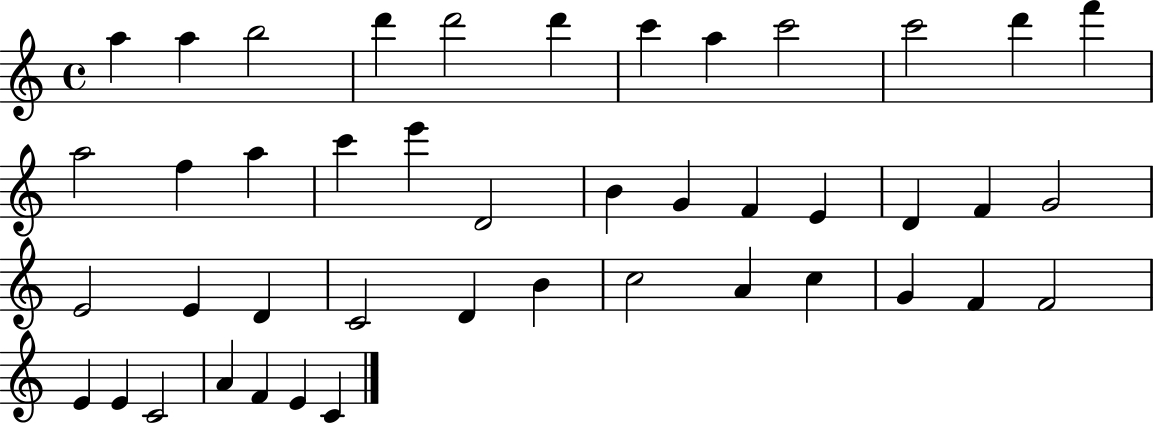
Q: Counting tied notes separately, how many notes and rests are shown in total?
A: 44